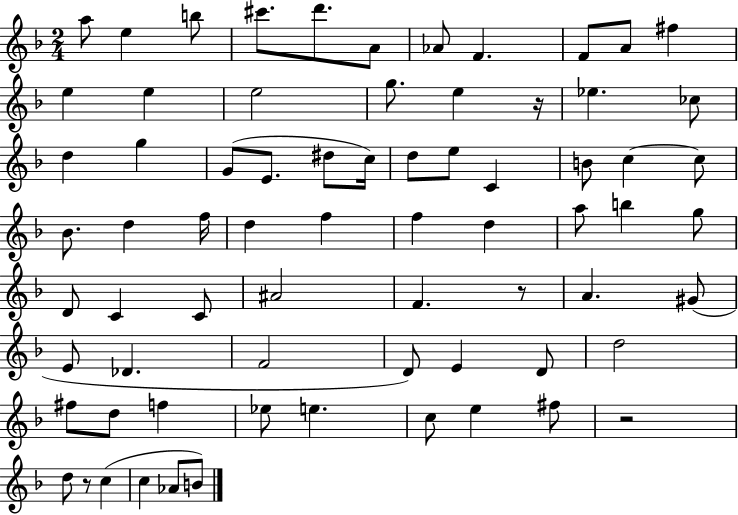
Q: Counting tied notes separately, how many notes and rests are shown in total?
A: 71